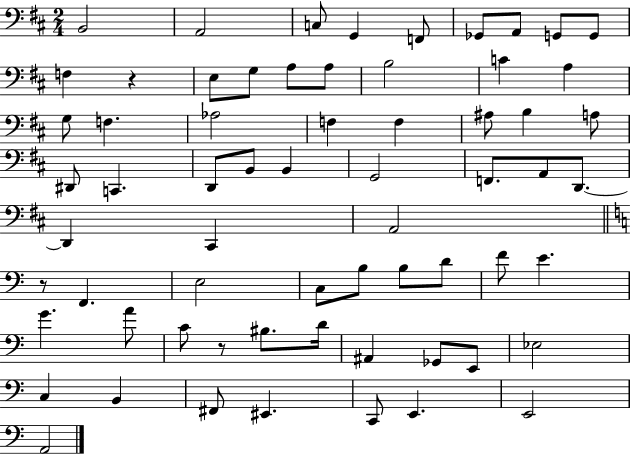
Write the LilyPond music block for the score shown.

{
  \clef bass
  \numericTimeSignature
  \time 2/4
  \key d \major
  b,2 | a,2 | c8 g,4 f,8 | ges,8 a,8 g,8 g,8 | \break f4 r4 | e8 g8 a8 a8 | b2 | c'4 a4 | \break g8 f4. | aes2 | f4 f4 | ais8 b4 a8 | \break dis,8 c,4. | d,8 b,8 b,4 | g,2 | f,8. a,8 d,8.~ | \break d,4 cis,4 | a,2 | \bar "||" \break \key a \minor r8 f,4. | e2 | c8 b8 b8 d'8 | f'8 e'4. | \break g'4. a'8 | c'8 r8 bis8. d'16 | ais,4 ges,8 e,8 | ees2 | \break c4 b,4 | fis,8 eis,4. | c,8 e,4. | e,2 | \break a,2 | \bar "|."
}